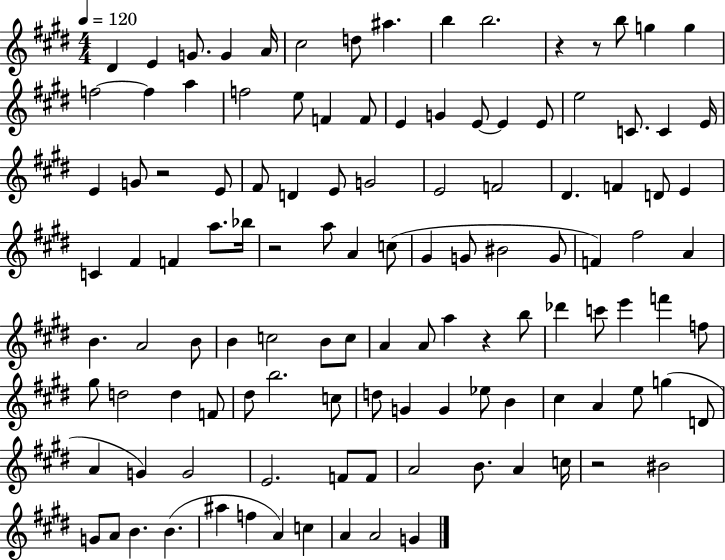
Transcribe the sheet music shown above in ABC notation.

X:1
T:
M:4/4
L:1/8
Q:1/4=120
K:E
D2 E2 =G3/2 =G2 A/2 | c4 =d ^a3 | b2 b6 | z2 z b =g2 =g2 |
=f4- =f2 a2 | =f4 e =F2 =F | E2 =G2 E- E2 E | e4 =C3/2 =C2 E/2 |
E2 =G z4 E | F =D2 E =G4 | E4 =F4 | D3 =F2 =D E2 |
=C2 F2 =F2 a3/2 _b/2 | z4 a A2 (=c | G2 =G ^B4 =G | =F2) ^f4 A2 |
B3 A4 B | B2 =c4 B =c | A2 A a2 z2 b | _d'2 =c' e'2 =f'2 =f |
g =d4 =d2 =F | d b6 =c | =d =G2 =G2 _e B2 | c2 A2 e (=g2 =D |
A2 =G2) =G4 | E6 =F =F | A4 B3/2 A2 =c/2 | z4 ^B4 |
=G A B3 (B3 | ^a2 =f2 =A2) =c2 | A2 A4 =G2 |]